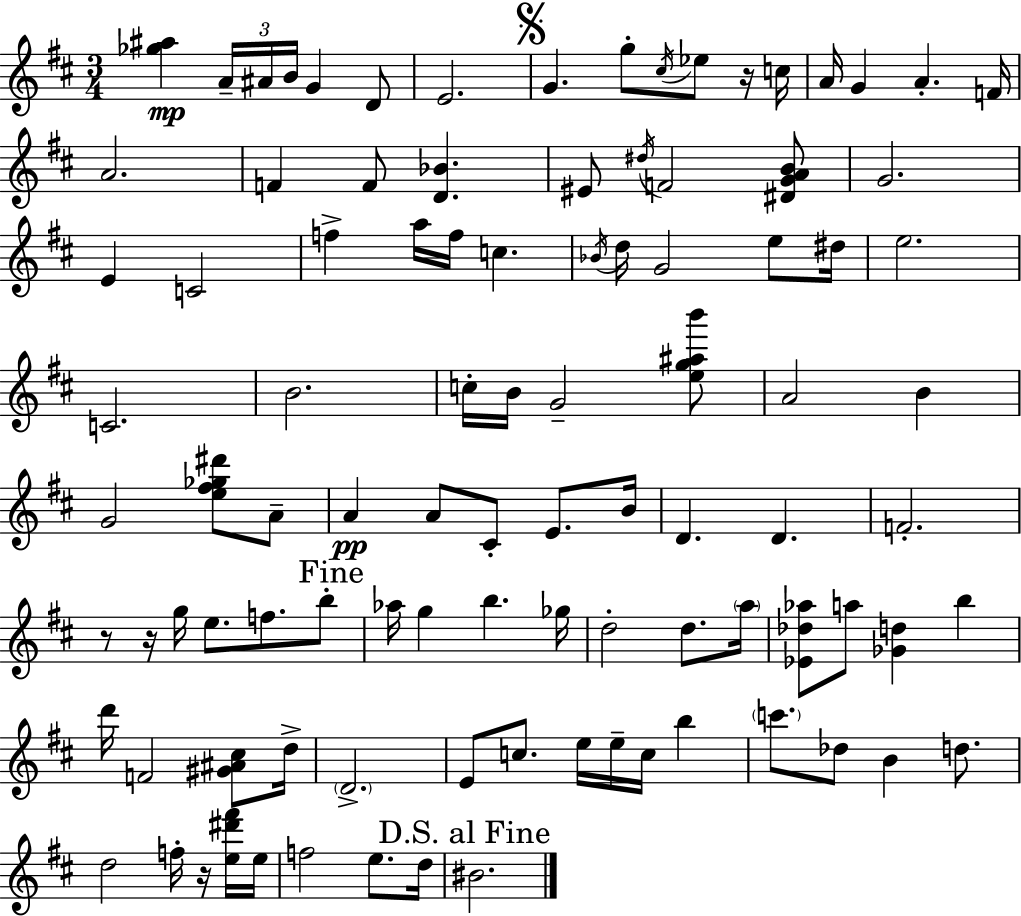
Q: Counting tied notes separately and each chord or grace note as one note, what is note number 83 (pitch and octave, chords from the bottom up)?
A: C6